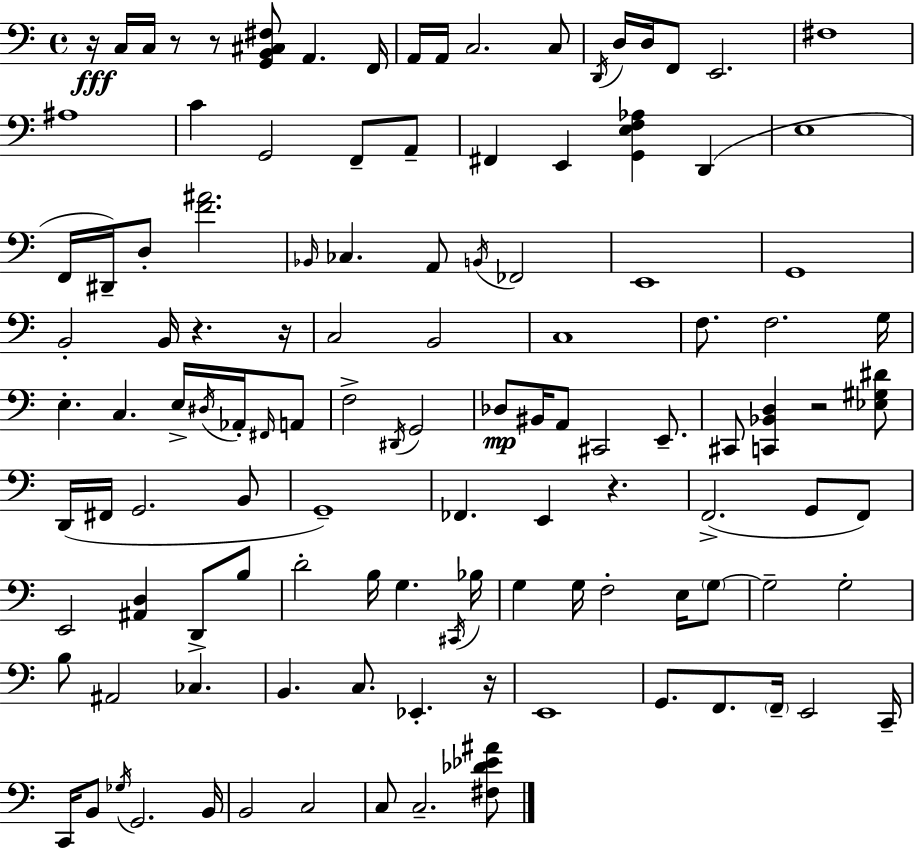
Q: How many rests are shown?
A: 8